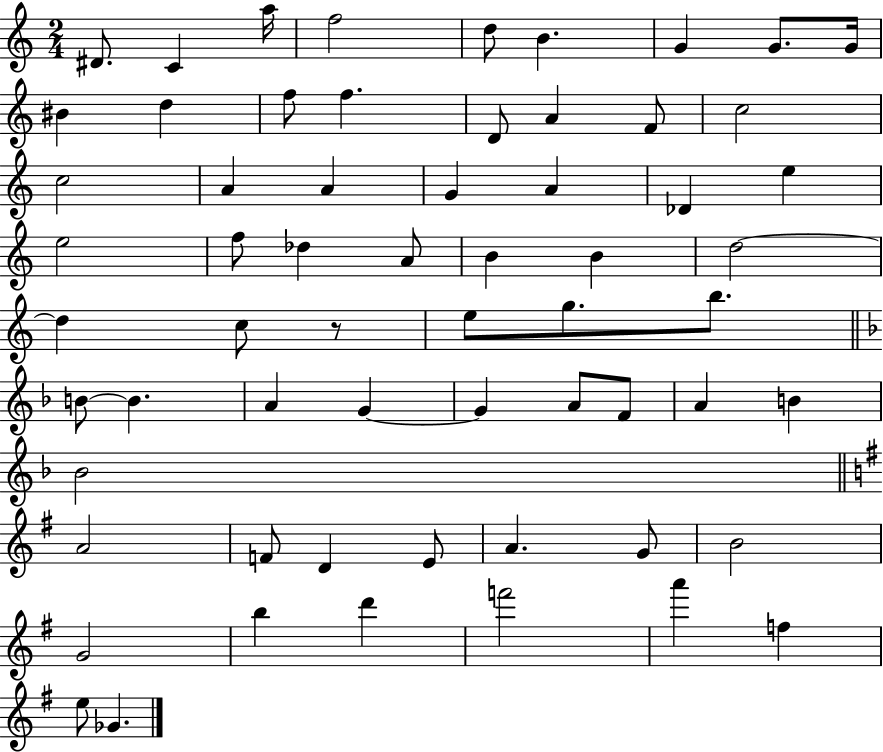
X:1
T:
M:2/4
L:1/8
K:C
^D3/2 C2 a/2 | f4 | d B3 | G2 G3/2 G/2 |
^B2 d2 | f f3 | D A2 F | c4 |
c4 | A2 A2 | G2 A2 | _D2 e2 |
e4 | f _d2 A | B2 B2 | d4- |
d2 c z | e g3/2 b3/2 ||
K:F
=B- =B3 | A2 G2- | G2 A F | A2 =B2 |
B4 ||
K:Em
A4 | =F D2 E | A3 G | B4 |
G4 | b2 d'2 | =f'4 | a'2 =f2 |
e _G3 |]